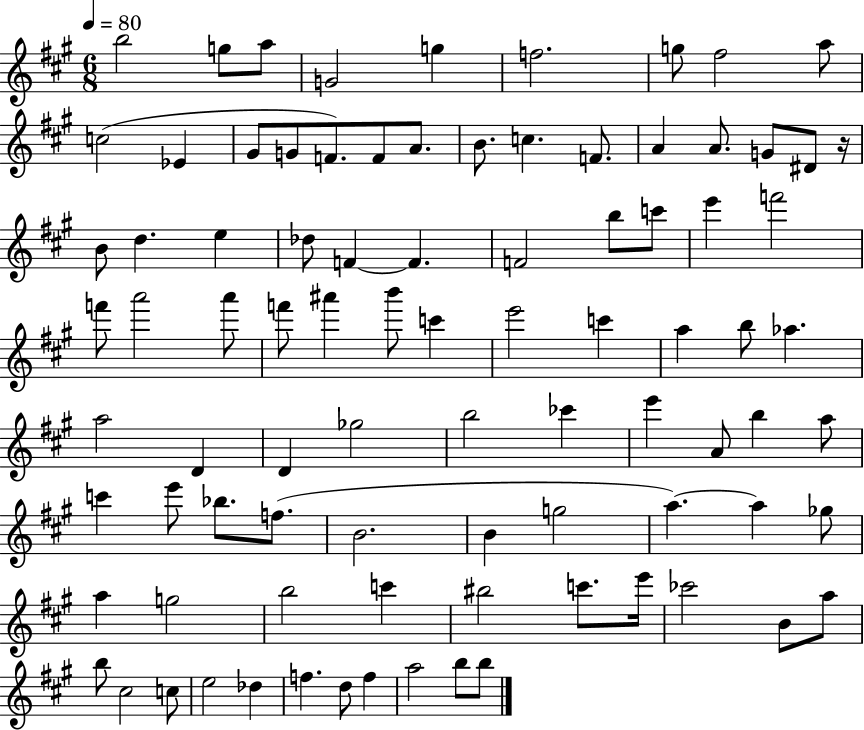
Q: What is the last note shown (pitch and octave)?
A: B5